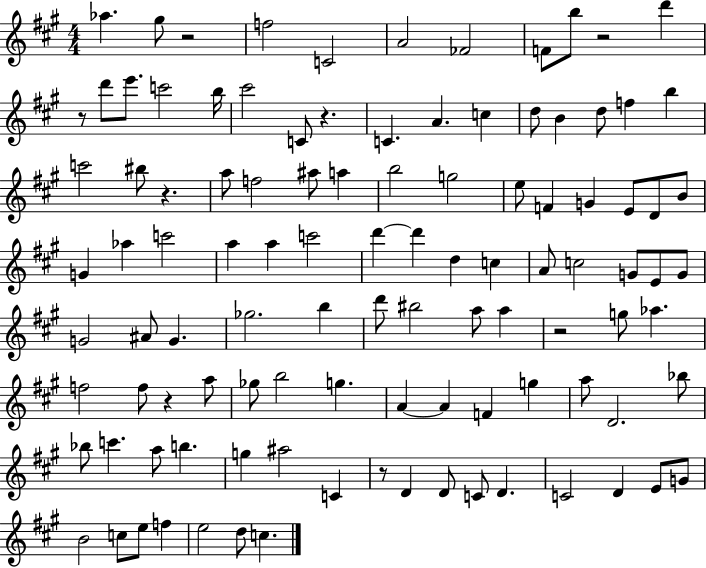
{
  \clef treble
  \numericTimeSignature
  \time 4/4
  \key a \major
  aes''4. gis''8 r2 | f''2 c'2 | a'2 fes'2 | f'8 b''8 r2 d'''4 | \break r8 d'''8 e'''8. c'''2 b''16 | cis'''2 c'8 r4. | c'4. a'4. c''4 | d''8 b'4 d''8 f''4 b''4 | \break c'''2 bis''8 r4. | a''8 f''2 ais''8 a''4 | b''2 g''2 | e''8 f'4 g'4 e'8 d'8 b'8 | \break g'4 aes''4 c'''2 | a''4 a''4 c'''2 | d'''4~ d'''4 d''4 c''4 | a'8 c''2 g'8 e'8 g'8 | \break g'2 ais'8 g'4. | ges''2. b''4 | d'''8 bis''2 a''8 a''4 | r2 g''8 aes''4. | \break f''2 f''8 r4 a''8 | ges''8 b''2 g''4. | a'4~ a'4 f'4 g''4 | a''8 d'2. bes''8 | \break bes''8 c'''4. a''8 b''4. | g''4 ais''2 c'4 | r8 d'4 d'8 c'8 d'4. | c'2 d'4 e'8 g'8 | \break b'2 c''8 e''8 f''4 | e''2 d''8 c''4. | \bar "|."
}